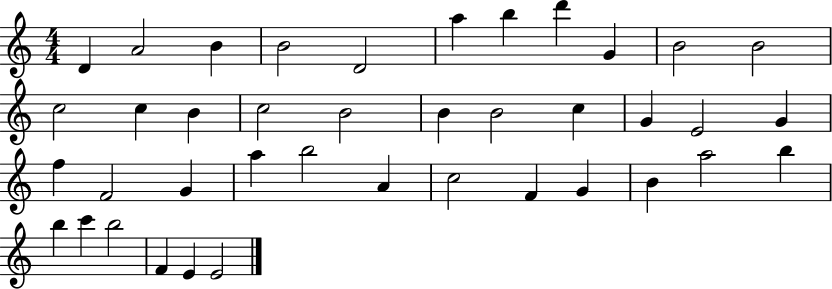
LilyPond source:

{
  \clef treble
  \numericTimeSignature
  \time 4/4
  \key c \major
  d'4 a'2 b'4 | b'2 d'2 | a''4 b''4 d'''4 g'4 | b'2 b'2 | \break c''2 c''4 b'4 | c''2 b'2 | b'4 b'2 c''4 | g'4 e'2 g'4 | \break f''4 f'2 g'4 | a''4 b''2 a'4 | c''2 f'4 g'4 | b'4 a''2 b''4 | \break b''4 c'''4 b''2 | f'4 e'4 e'2 | \bar "|."
}